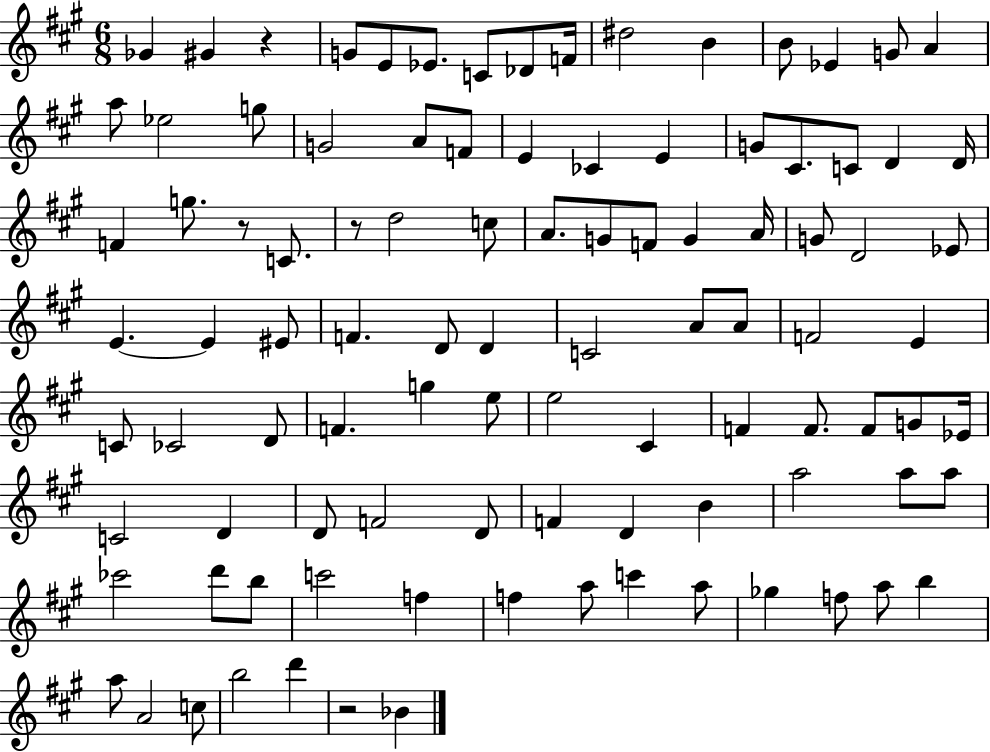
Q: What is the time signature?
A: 6/8